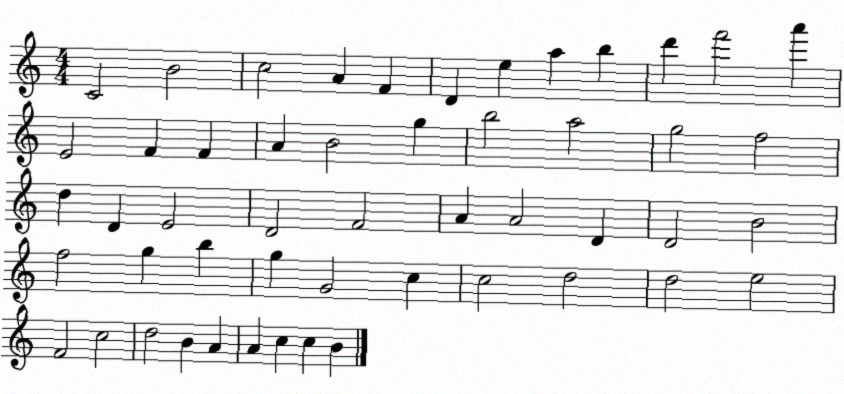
X:1
T:
M:4/4
L:1/8
K:C
C4 B4 | c4 A2 F2 | D2 e2 a2 b2 | d'2 f'4 a'2 |
E4 F2 F2 | A2 B4 g2 | b4 a4 | g4 f4 |
d2 D2 E4 | D4 F4 | A2 A4 D2 | D4 B4 |
f4 g2 b2 | g2 G4 c2 | c4 d4 | d4 e4 |
F4 c4 | d4 B2 A2 | A2 c2 c2 B2 |]